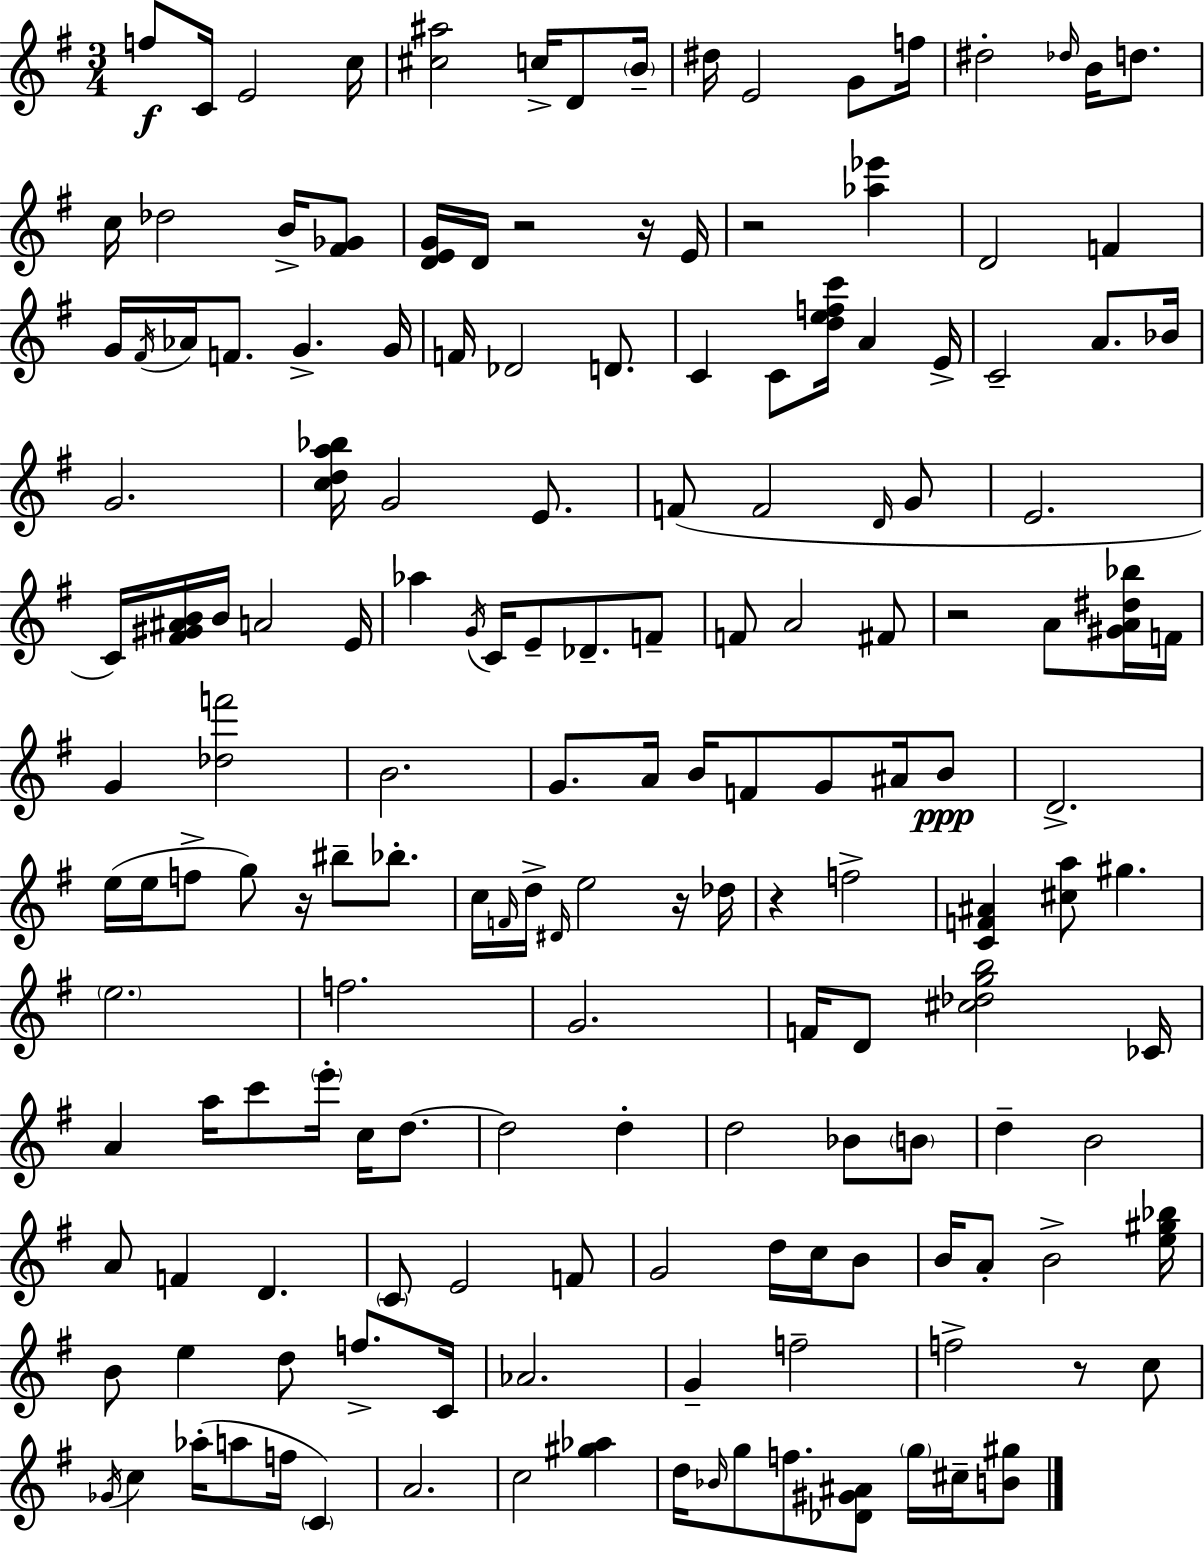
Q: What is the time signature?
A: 3/4